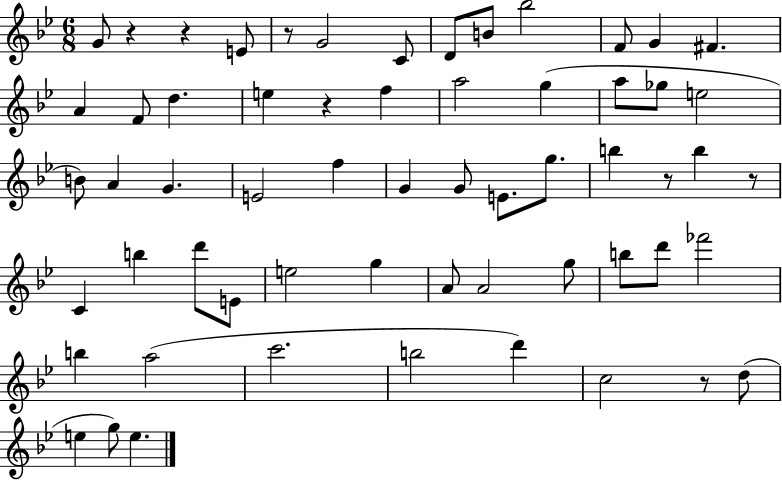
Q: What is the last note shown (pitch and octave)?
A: E5